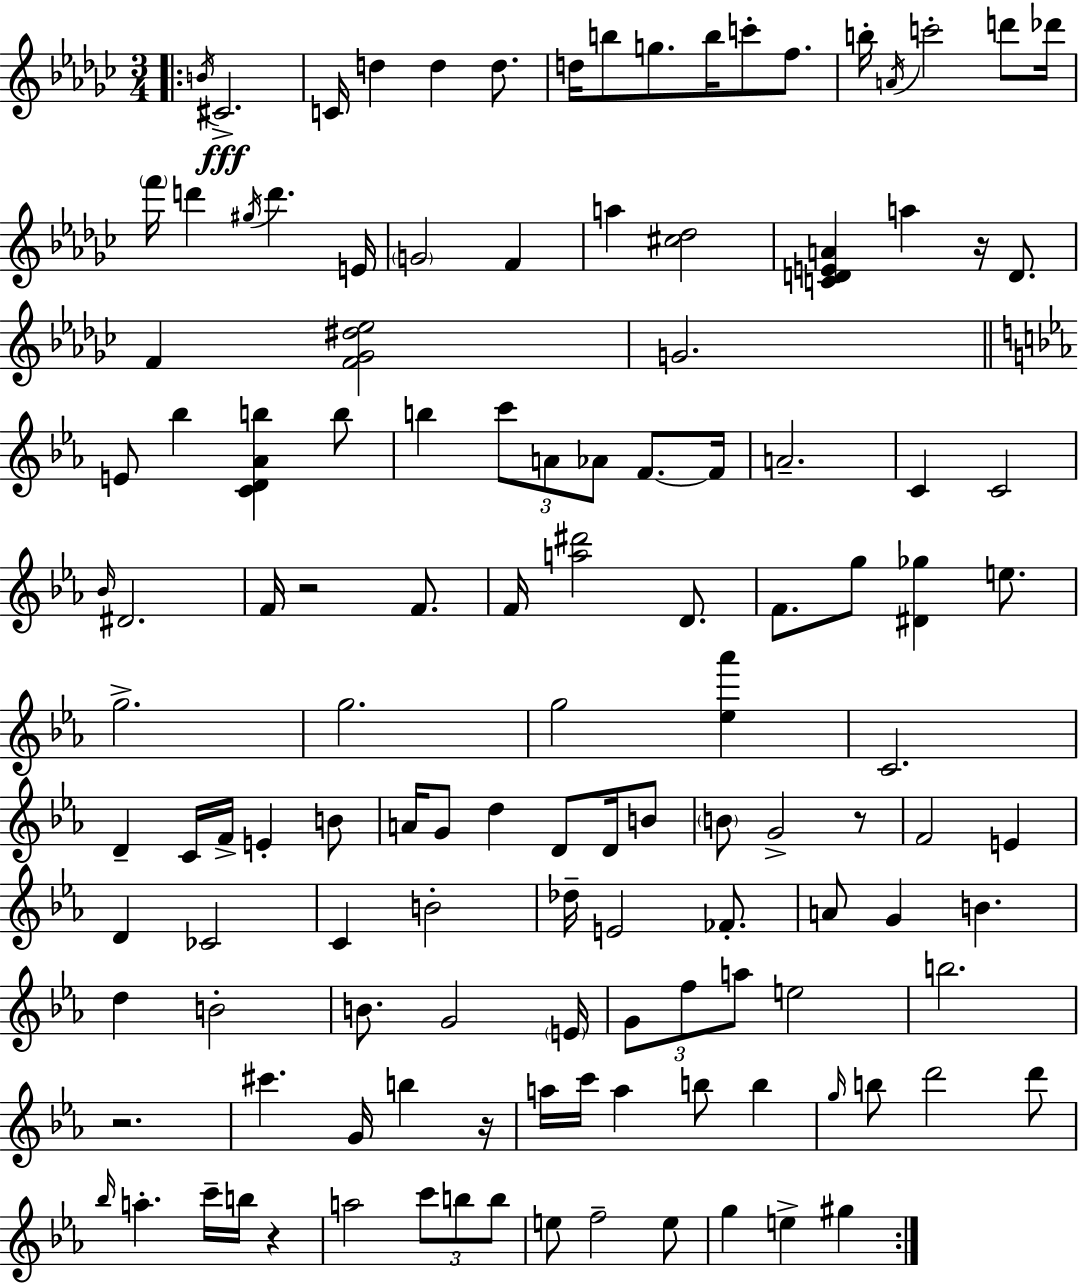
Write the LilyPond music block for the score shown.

{
  \clef treble
  \numericTimeSignature
  \time 3/4
  \key ees \minor
  \repeat volta 2 { \bar ".|:" \acciaccatura { b'16 }\fff cis'2.-> | c'16 d''4 d''4 d''8. | d''16 b''8 g''8. b''16 c'''8-. f''8. | b''16-. \acciaccatura { a'16 } c'''2-. d'''8 des'''16 | \break \parenthesize f'''16 d'''4 \acciaccatura { gis''16 } d'''4. e'16 | \parenthesize g'2 f'4 | a''4 <cis'' des''>2 | <c' d' e' a'>4 a''4 r16 d'8. | \break f'4 <f' ges' dis'' ees''>2 | g'2. | \bar "||" \break \key ees \major e'8 bes''4 <c' d' aes' b''>4 b''8 | b''4 \tuplet 3/2 { c'''8 a'8 aes'8 } f'8.~ f'16 | a'2.-- | c'4 c'2 | \break \grace { bes'16 } dis'2. | f'16 r2 f'8. | f'16 <a'' dis'''>2 d'8. | f'8. g''8 <dis' ges''>4 e''8. | \break g''2.-> | g''2. | g''2 <ees'' aes'''>4 | c'2. | \break d'4-- c'16 f'16-> e'4-. b'8 | a'16 g'8 d''4 d'8 d'16 b'8 | \parenthesize b'8 g'2-> r8 | f'2 e'4 | \break d'4 ces'2 | c'4 b'2-. | des''16-- e'2 fes'8.-. | a'8 g'4 b'4. | \break d''4 b'2-. | b'8. g'2 \parenthesize e'16 | \tuplet 3/2 { g'8 f''8 a''8 } e''2 | b''2. | \break r2. | cis'''4. g'16 b''4 r16 | a''16 c'''16 a''4 b''8 b''4 | \grace { g''16 } b''8 d'''2 d'''8 | \break \grace { bes''16 } a''4.-. c'''16-- b''16 r4 | a''2 \tuplet 3/2 { c'''8 b''8 b''8 } | e''8 f''2-- e''8 | g''4 e''4-> gis''4 | \break }
}